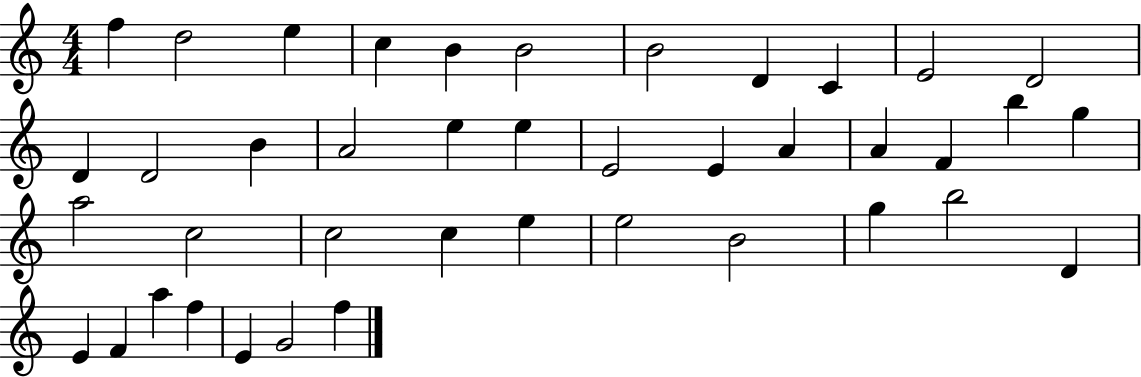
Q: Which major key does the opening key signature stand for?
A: C major